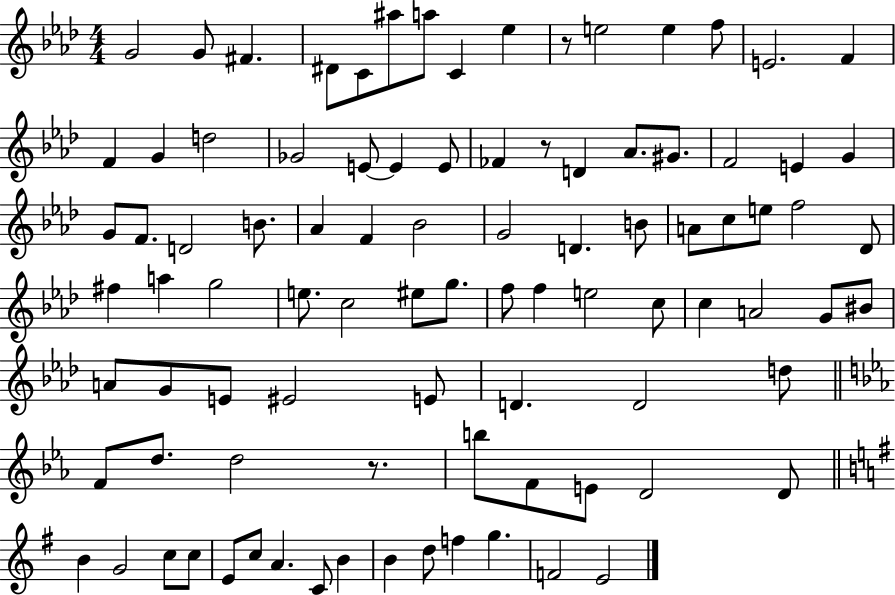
G4/h G4/e F#4/q. D#4/e C4/e A#5/e A5/e C4/q Eb5/q R/e E5/h E5/q F5/e E4/h. F4/q F4/q G4/q D5/h Gb4/h E4/e E4/q E4/e Fb4/q R/e D4/q Ab4/e. G#4/e. F4/h E4/q G4/q G4/e F4/e. D4/h B4/e. Ab4/q F4/q Bb4/h G4/h D4/q. B4/e A4/e C5/e E5/e F5/h Db4/e F#5/q A5/q G5/h E5/e. C5/h E#5/e G5/e. F5/e F5/q E5/h C5/e C5/q A4/h G4/e B#4/e A4/e G4/e E4/e E#4/h E4/e D4/q. D4/h D5/e F4/e D5/e. D5/h R/e. B5/e F4/e E4/e D4/h D4/e B4/q G4/h C5/e C5/e E4/e C5/e A4/q. C4/e B4/q B4/q D5/e F5/q G5/q. F4/h E4/h